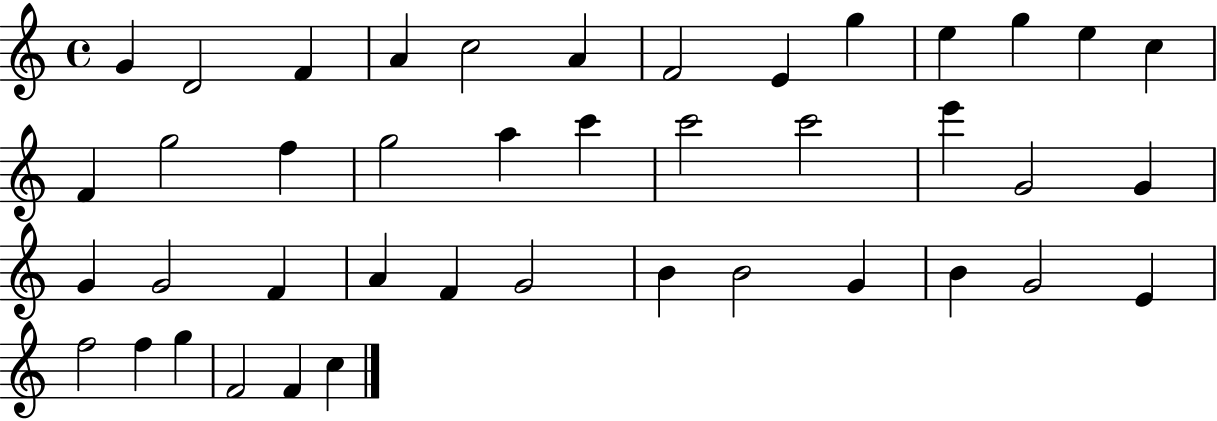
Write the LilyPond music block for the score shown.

{
  \clef treble
  \time 4/4
  \defaultTimeSignature
  \key c \major
  g'4 d'2 f'4 | a'4 c''2 a'4 | f'2 e'4 g''4 | e''4 g''4 e''4 c''4 | \break f'4 g''2 f''4 | g''2 a''4 c'''4 | c'''2 c'''2 | e'''4 g'2 g'4 | \break g'4 g'2 f'4 | a'4 f'4 g'2 | b'4 b'2 g'4 | b'4 g'2 e'4 | \break f''2 f''4 g''4 | f'2 f'4 c''4 | \bar "|."
}